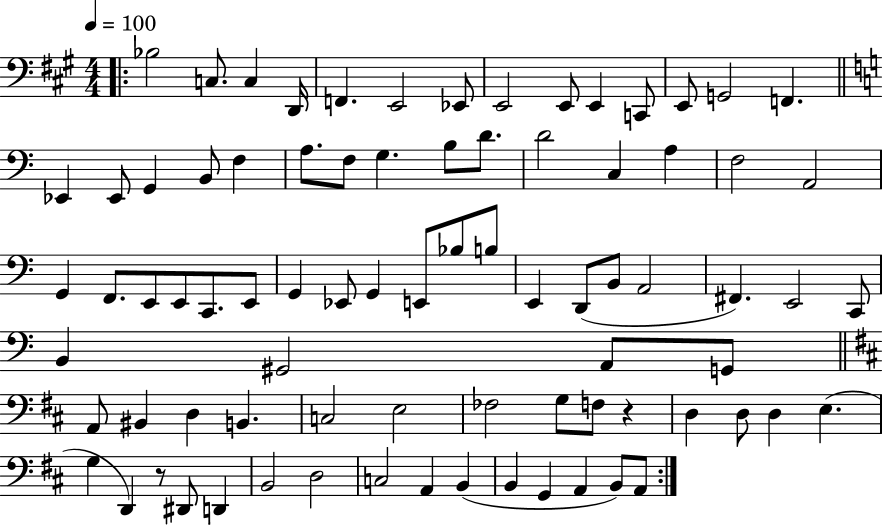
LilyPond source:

{
  \clef bass
  \numericTimeSignature
  \time 4/4
  \key a \major
  \tempo 4 = 100
  \repeat volta 2 { \bar ".|:" bes2 c8. c4 d,16 | f,4. e,2 ees,8 | e,2 e,8 e,4 c,8 | e,8 g,2 f,4. | \break \bar "||" \break \key c \major ees,4 ees,8 g,4 b,8 f4 | a8. f8 g4. b8 d'8. | d'2 c4 a4 | f2 a,2 | \break g,4 f,8. e,8 e,8 c,8. e,8 | g,4 ees,8 g,4 e,8 bes8 b8 | e,4 d,8( b,8 a,2 | fis,4.) e,2 c,8 | \break b,4 gis,2 a,8 g,8 | \bar "||" \break \key d \major a,8 bis,4 d4 b,4. | c2 e2 | fes2 g8 f8 r4 | d4 d8 d4 e4.( | \break g4 d,4) r8 dis,8 d,4 | b,2 d2 | c2 a,4 b,4( | b,4 g,4 a,4 b,8) a,8 | \break }
}